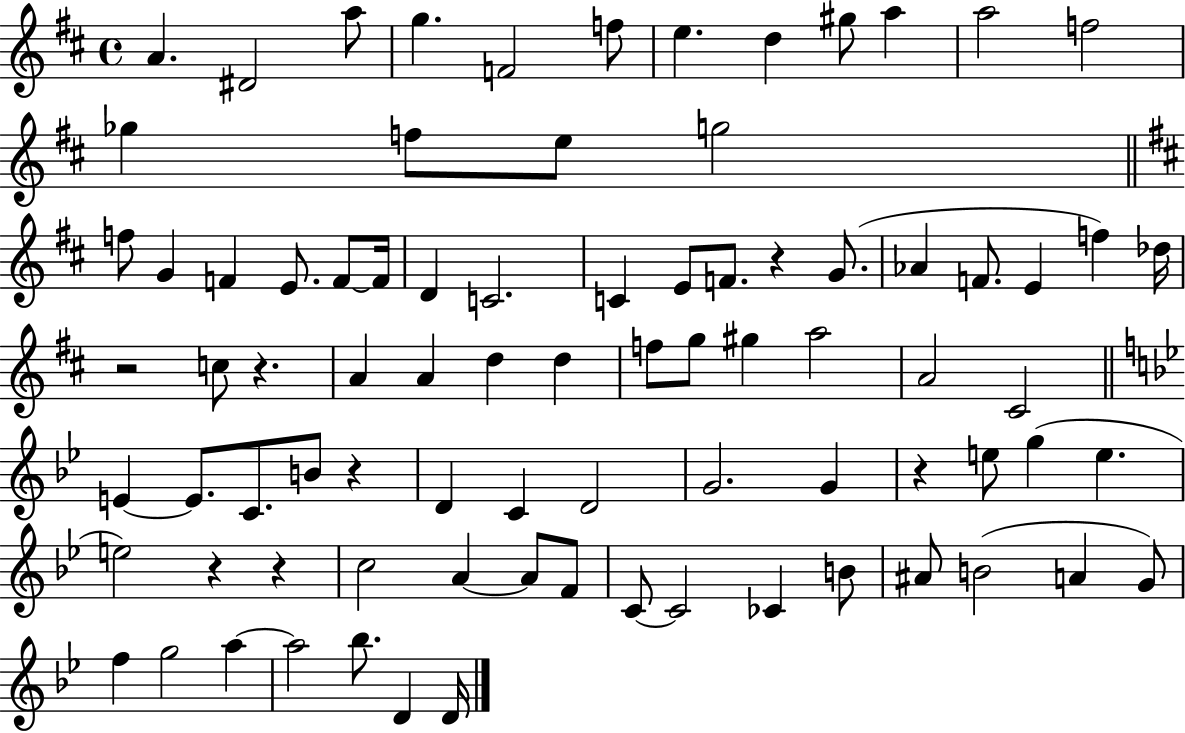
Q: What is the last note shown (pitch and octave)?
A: D4